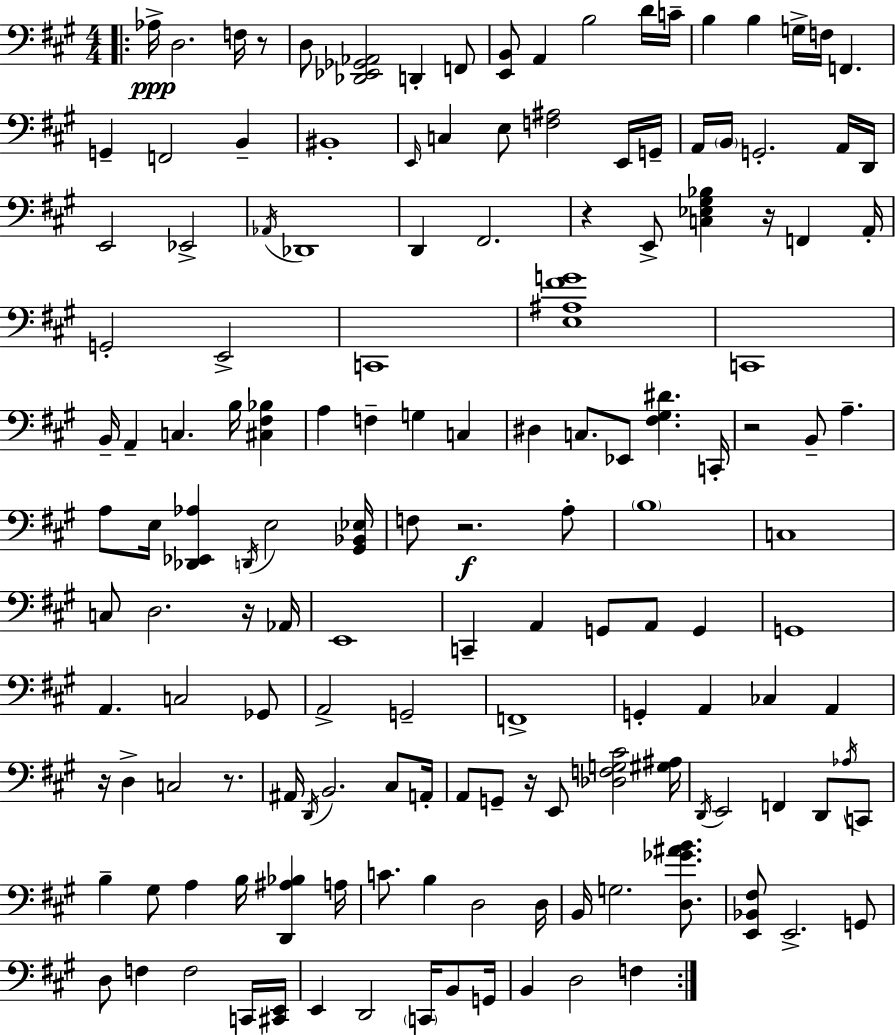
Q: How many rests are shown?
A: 9